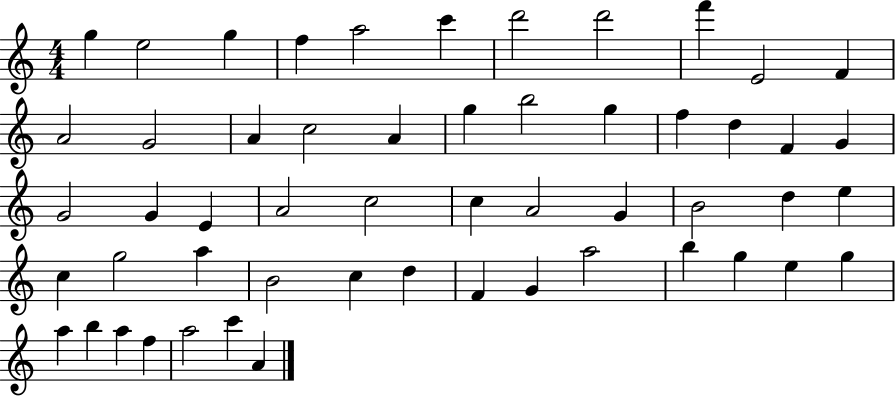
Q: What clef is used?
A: treble